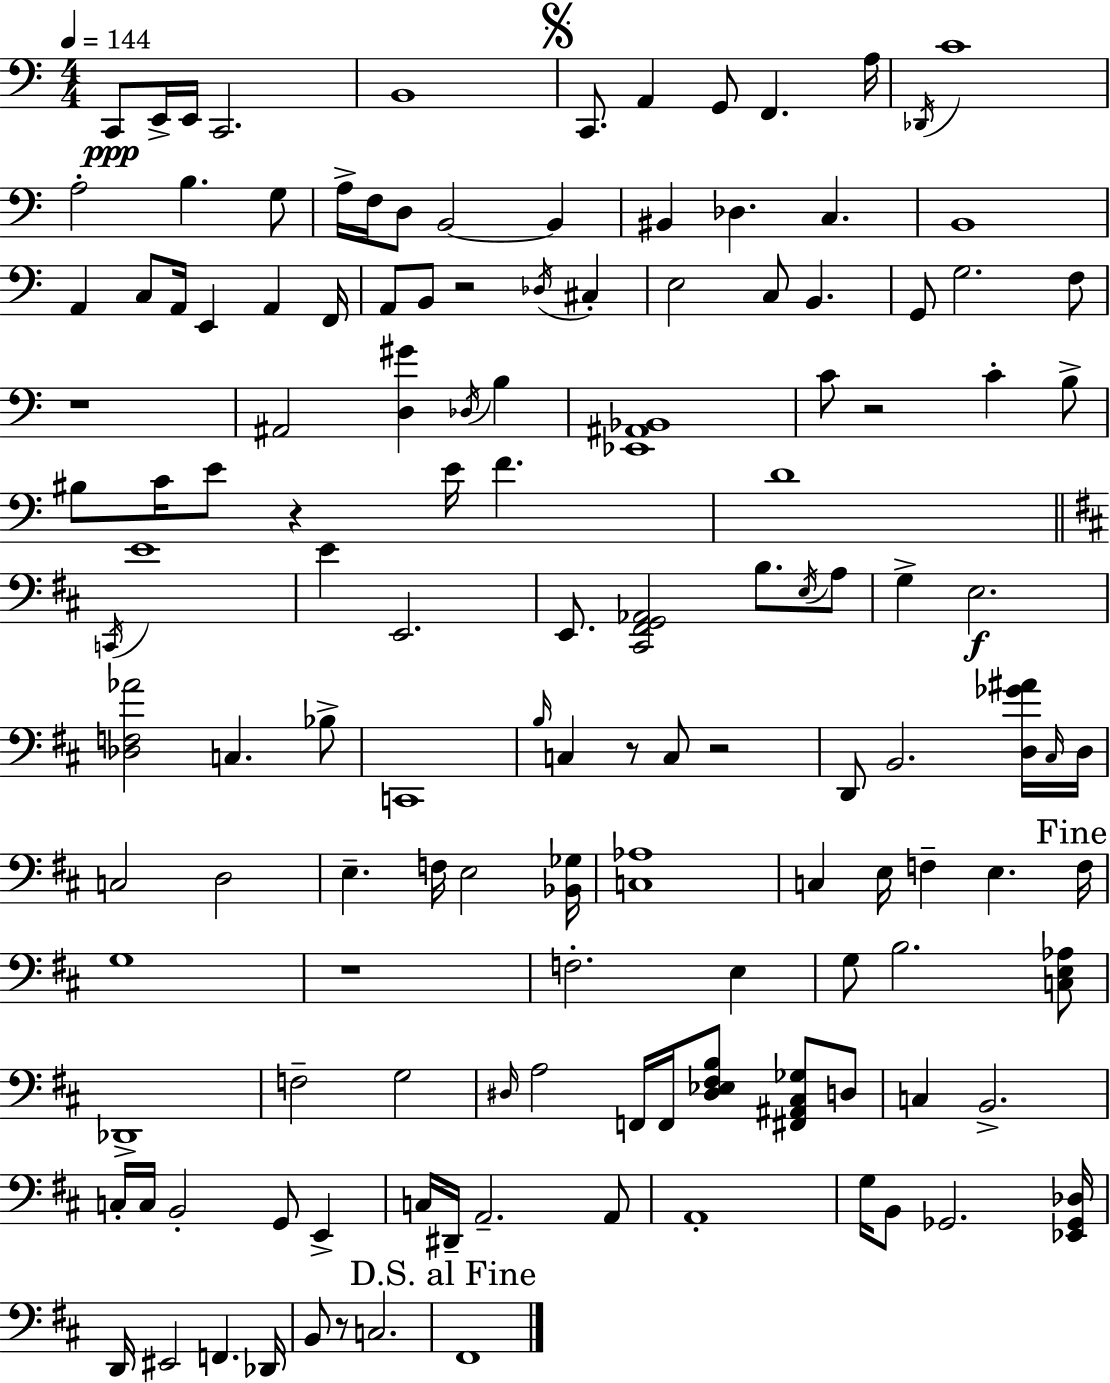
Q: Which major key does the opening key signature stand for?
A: C major